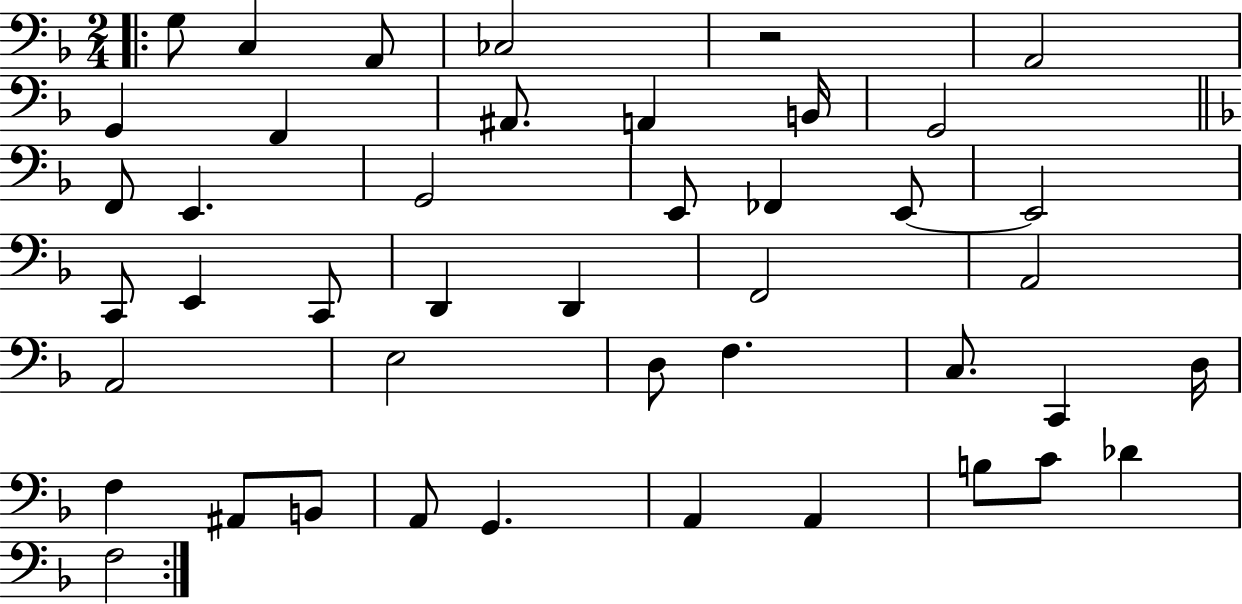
G3/e C3/q A2/e Cb3/h R/h A2/h G2/q F2/q A#2/e. A2/q B2/s G2/h F2/e E2/q. G2/h E2/e Fb2/q E2/e E2/h C2/e E2/q C2/e D2/q D2/q F2/h A2/h A2/h E3/h D3/e F3/q. C3/e. C2/q D3/s F3/q A#2/e B2/e A2/e G2/q. A2/q A2/q B3/e C4/e Db4/q F3/h